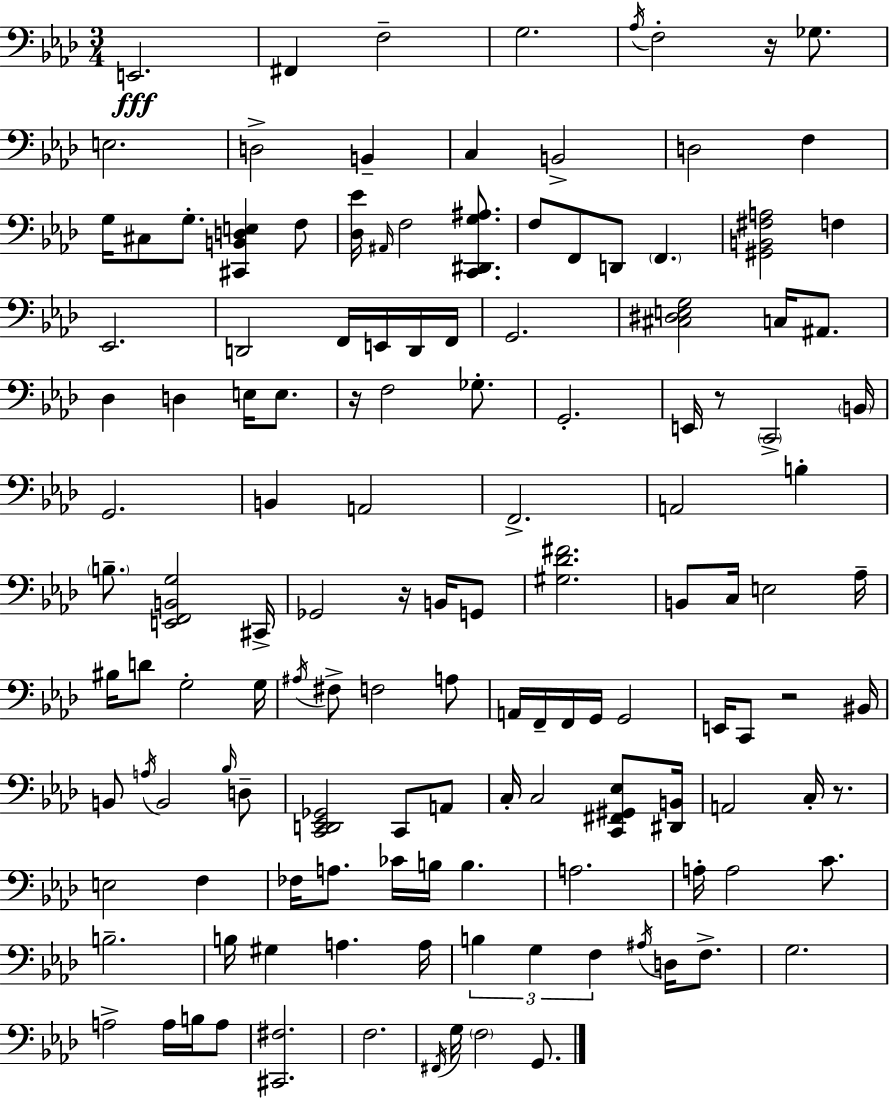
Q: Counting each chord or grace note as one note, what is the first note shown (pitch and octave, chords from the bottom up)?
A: E2